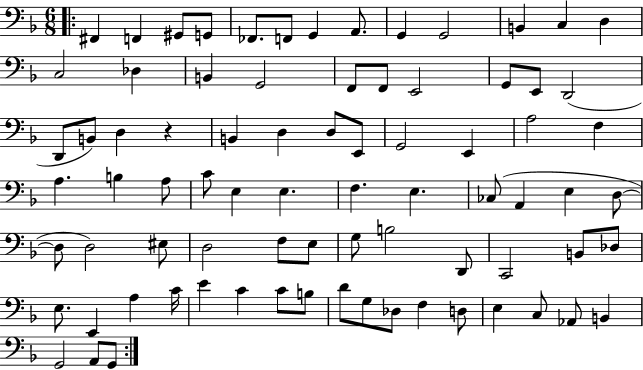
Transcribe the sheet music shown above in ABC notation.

X:1
T:
M:6/8
L:1/8
K:F clef=bass
|: ^F,,2 =F,,2 ^G,, =G,, | _F,,3/2 =F,, G,,2 A,,3/2 | G,,2 G,,4 | =B,,2 C,2 D,2 |
C,4 _D,2 | =B,,2 G,,4 | F,, F,, E,,4 | G,, E,, (D,,4 |
D,, =B,,) D,2 z2 | =B,,2 D,2 D, E,, | G,,4 E,,2 | A,4 F,2 |
A,3 =B,2 A, | C E,2 E,3 | F,3 E,3 | (_C, A,,2 E,2 D,- |
D, D,4) ^E, | D,4 F, E, | G, =B,4 D,, | C,,4 =B,, _D, |
E,3/2 E,,2 A,2 C/2 | E2 C2 C =B, | D G, _D, F,2 =D, | E,2 C, _A,, =B,,2 |
G,,4 A,, G,, :|